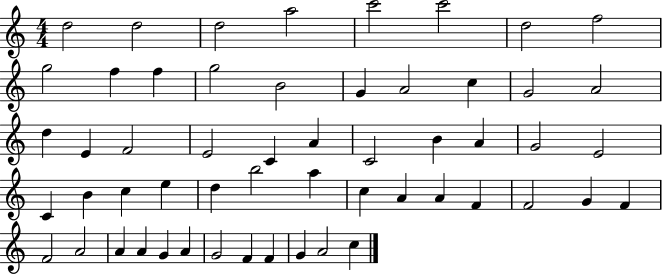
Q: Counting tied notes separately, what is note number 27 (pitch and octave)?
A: A4